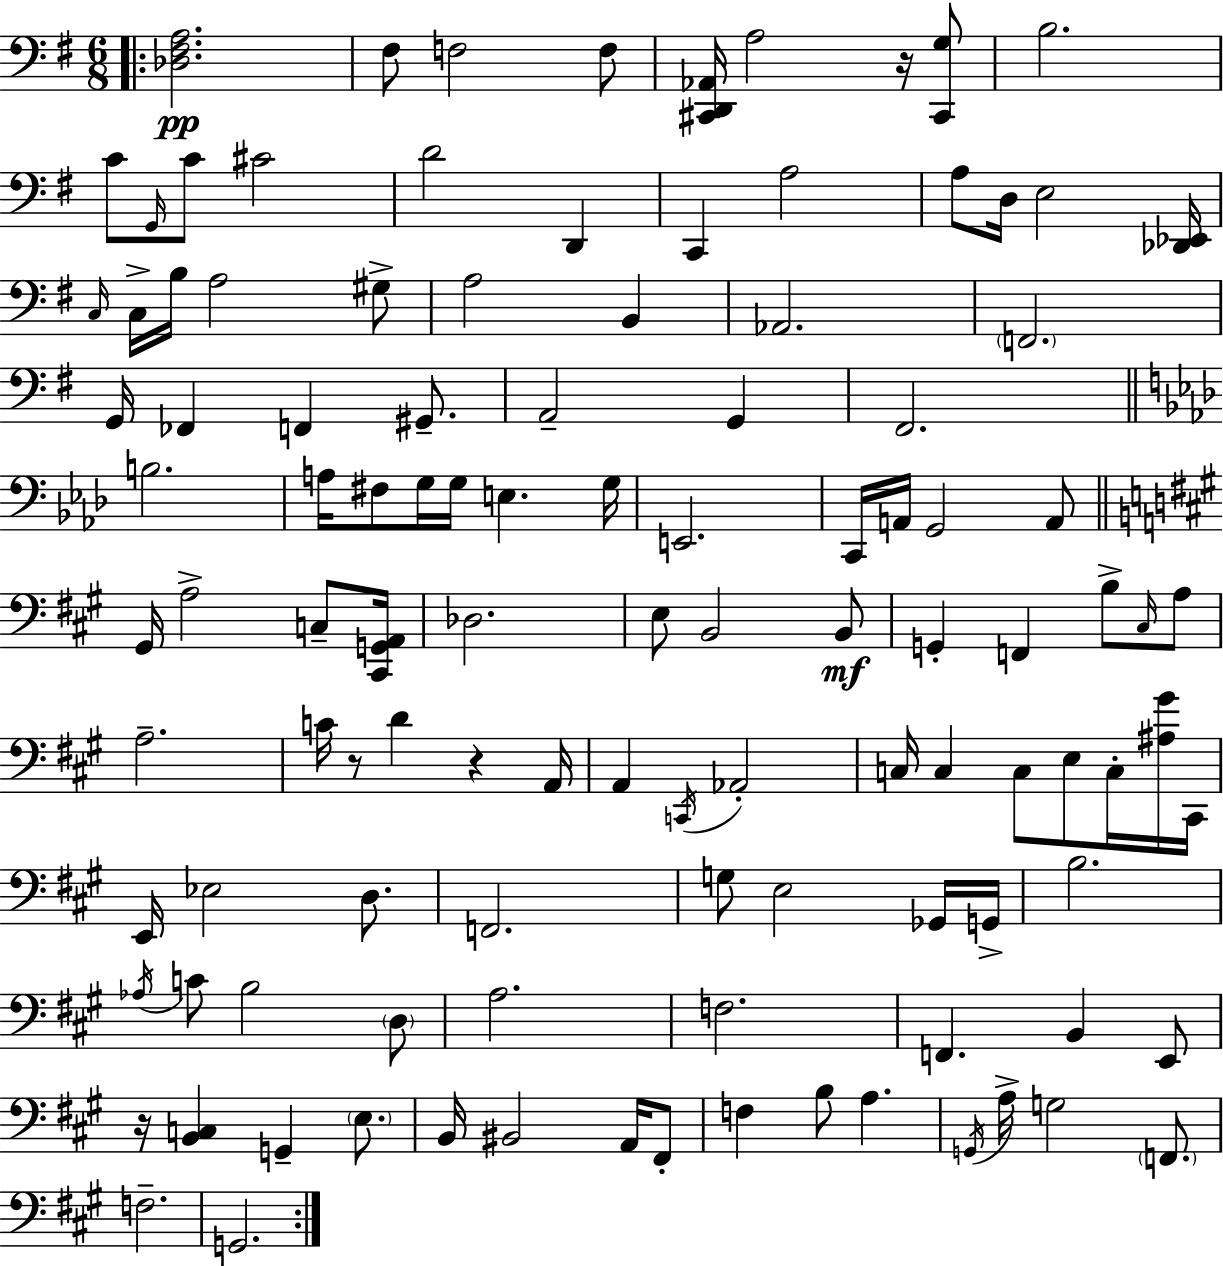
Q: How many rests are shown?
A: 4